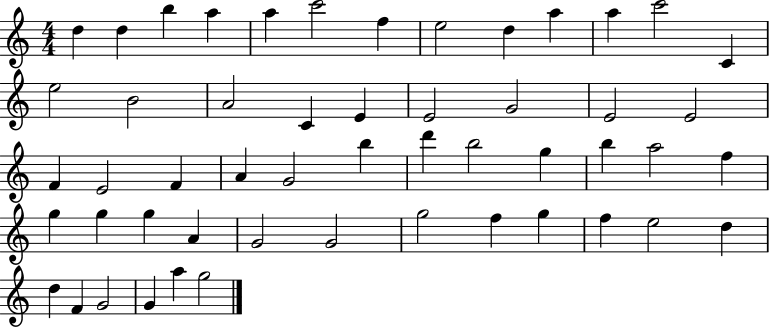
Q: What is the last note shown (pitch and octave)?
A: G5